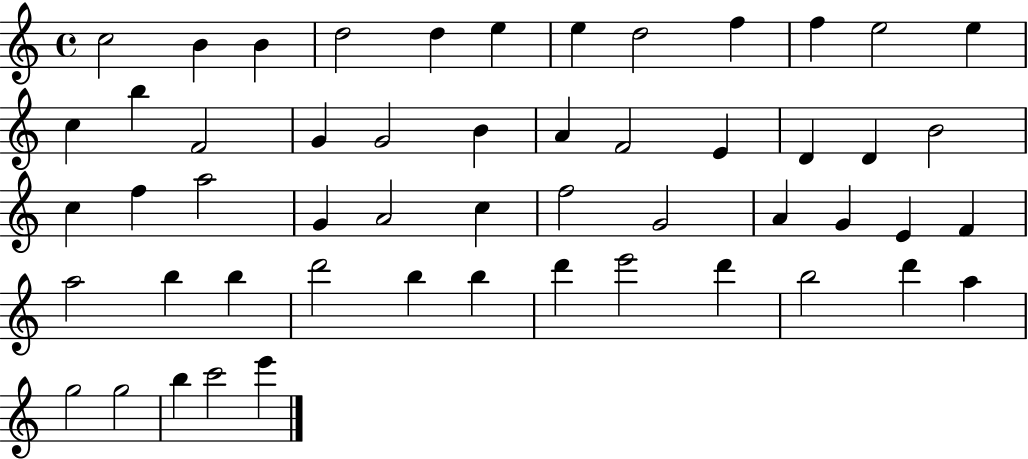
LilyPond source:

{
  \clef treble
  \time 4/4
  \defaultTimeSignature
  \key c \major
  c''2 b'4 b'4 | d''2 d''4 e''4 | e''4 d''2 f''4 | f''4 e''2 e''4 | \break c''4 b''4 f'2 | g'4 g'2 b'4 | a'4 f'2 e'4 | d'4 d'4 b'2 | \break c''4 f''4 a''2 | g'4 a'2 c''4 | f''2 g'2 | a'4 g'4 e'4 f'4 | \break a''2 b''4 b''4 | d'''2 b''4 b''4 | d'''4 e'''2 d'''4 | b''2 d'''4 a''4 | \break g''2 g''2 | b''4 c'''2 e'''4 | \bar "|."
}